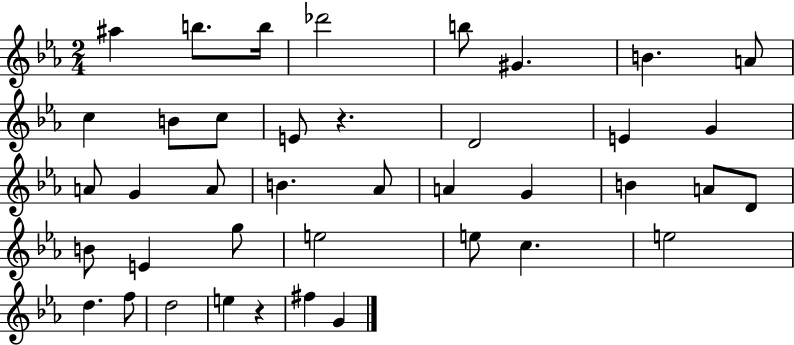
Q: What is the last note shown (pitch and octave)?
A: G4